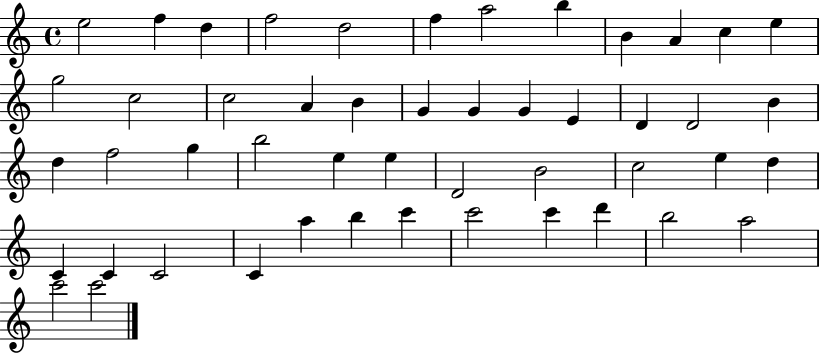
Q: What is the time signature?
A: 4/4